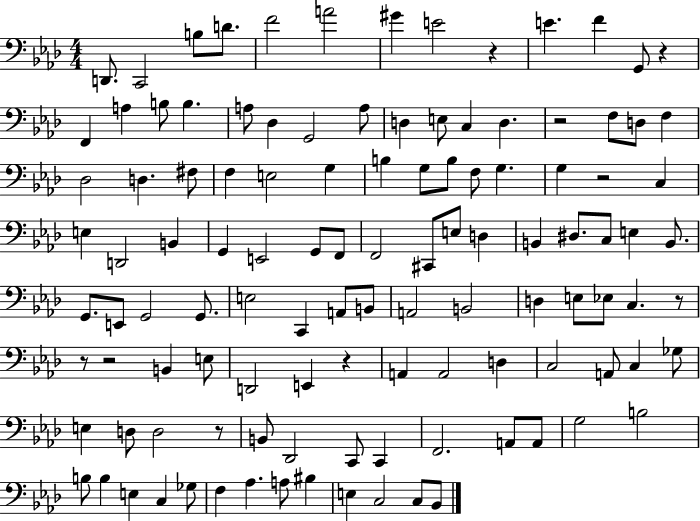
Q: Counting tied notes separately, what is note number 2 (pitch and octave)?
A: C2